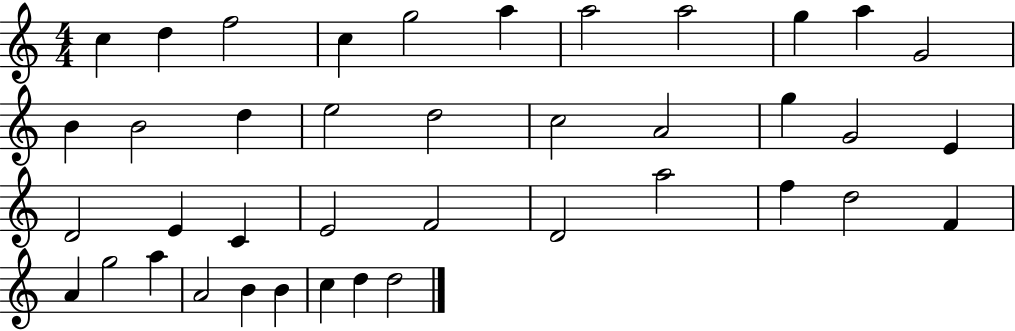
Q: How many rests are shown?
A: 0